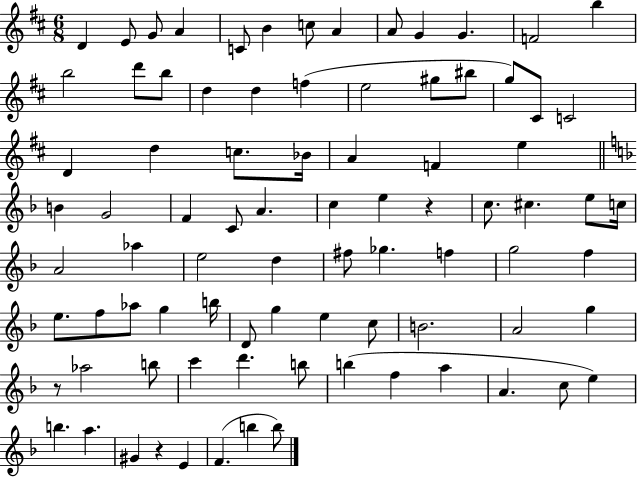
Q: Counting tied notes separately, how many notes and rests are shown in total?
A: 85